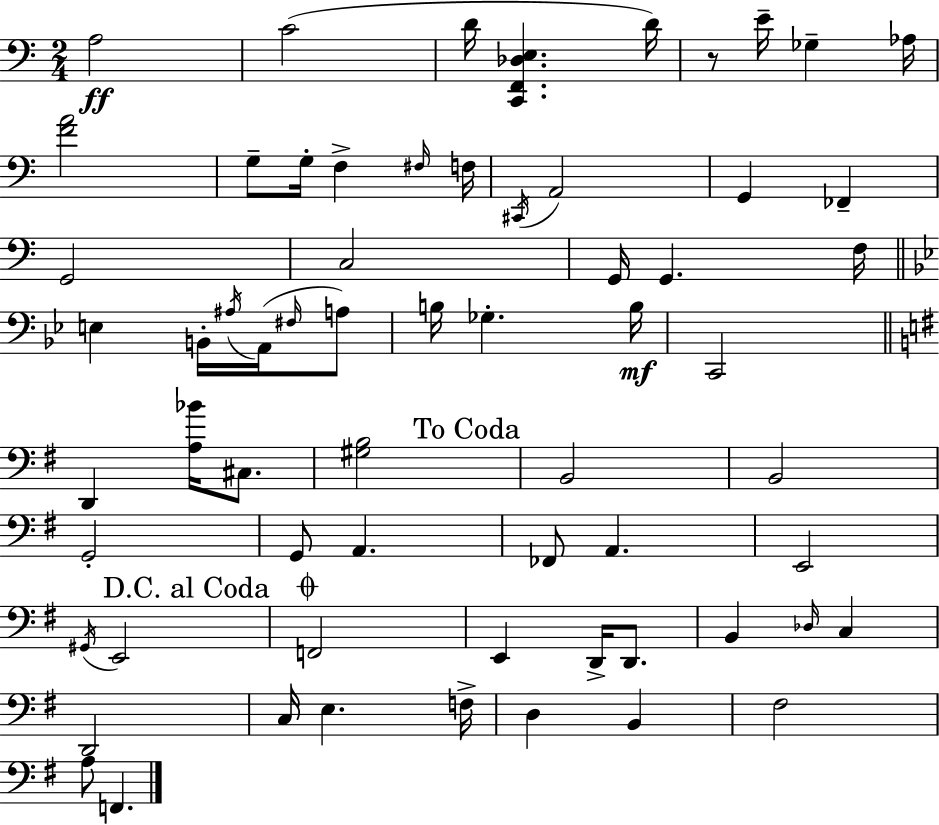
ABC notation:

X:1
T:
M:2/4
L:1/8
K:Am clef=bass
!ff!A,4 | (C4 | D/2 [C,,F,,_D,E,]3 =D/2) | z !tenuto!E/2 !tenuto!_G,2 _A,/2 |
[FA]4 | !tenuto!G, .G,/2 !accent!F,2 {^F,/2} =F,/2 | {/^C,,/2} A,,4 | G,,2 !tenuto!_F,,2 |
G,,4 | C,4 | G,,/2 G,,3 F,/2 ||
K:Bb clef=bass
=E,2 .=B,,/2 {/^A,/2} (=A,,/2 {^F,/2} =A,) | =B,/2 ._G,3 !mf!=B,/2 | C,,4 ||
K:Em clef=bass
D,,2 [A,_B]/2 ^C,3/2 | [^G,B,]4 "^To Coda"| B,,4 | B,,4 |
.G,,4 | G,, A,,3 | _F,, A,,3 | E,,4 |
{/^G,,/2} E,,4 "^D.C. al Coda"| !coda!=F,,4 | E,,2 !accent!D,,/2 D,,3/2 | B,,2 {_D,/2} C,2 |
D,,4 | C,/2 E,3 !accent!=F,/2 | D,2 B,,2 | F,4 |
A, =F,,3 |]